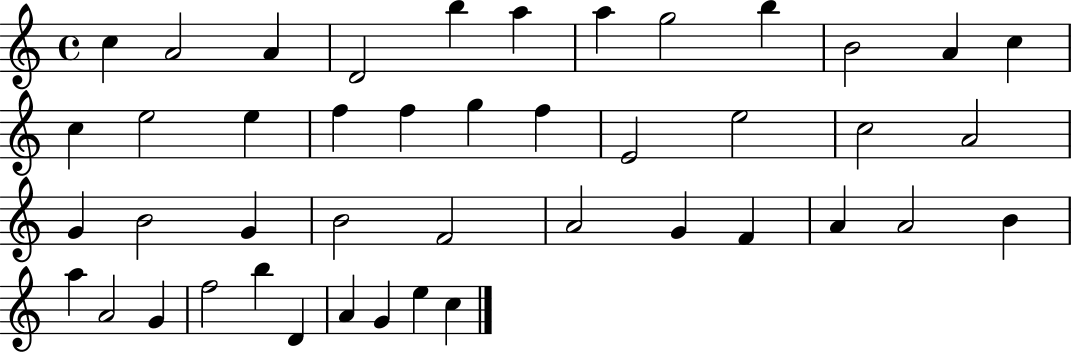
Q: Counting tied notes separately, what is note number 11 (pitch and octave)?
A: A4